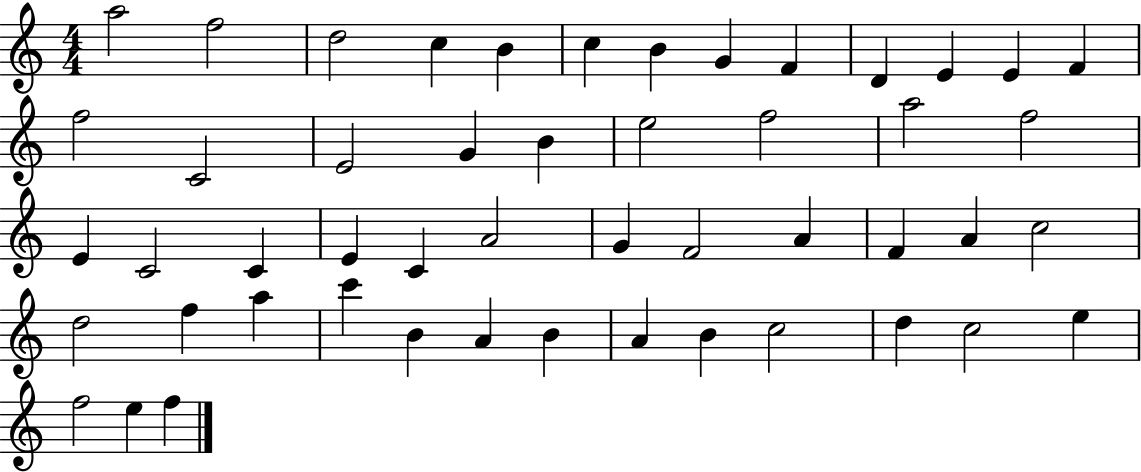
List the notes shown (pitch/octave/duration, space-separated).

A5/h F5/h D5/h C5/q B4/q C5/q B4/q G4/q F4/q D4/q E4/q E4/q F4/q F5/h C4/h E4/h G4/q B4/q E5/h F5/h A5/h F5/h E4/q C4/h C4/q E4/q C4/q A4/h G4/q F4/h A4/q F4/q A4/q C5/h D5/h F5/q A5/q C6/q B4/q A4/q B4/q A4/q B4/q C5/h D5/q C5/h E5/q F5/h E5/q F5/q